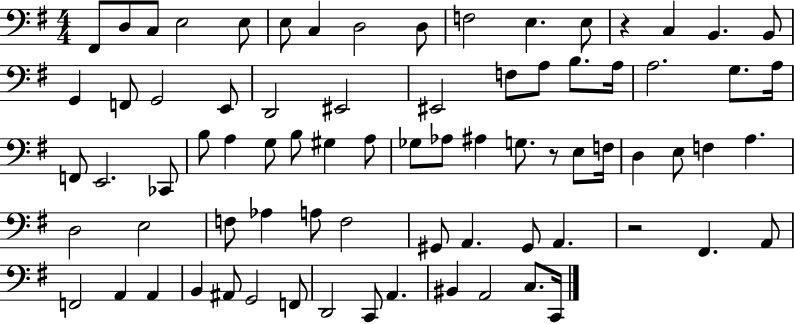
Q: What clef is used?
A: bass